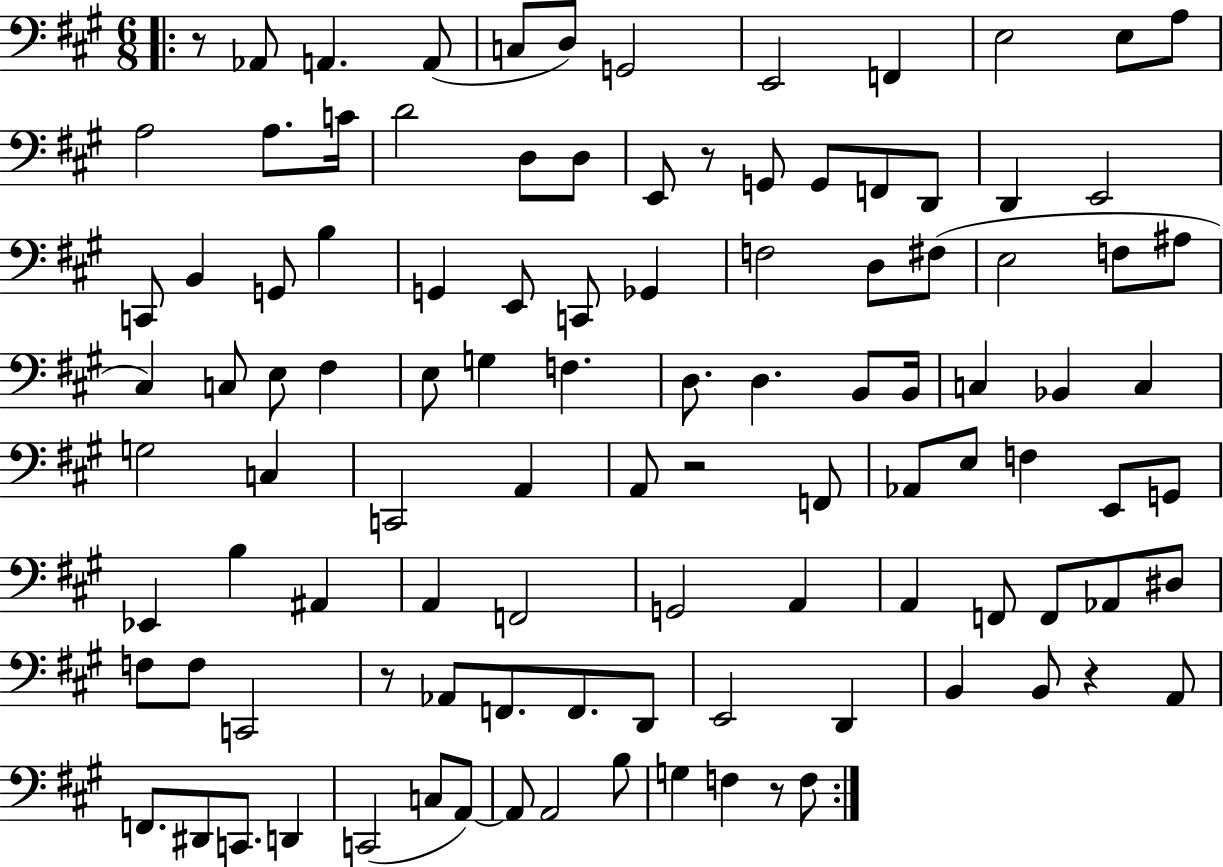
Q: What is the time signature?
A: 6/8